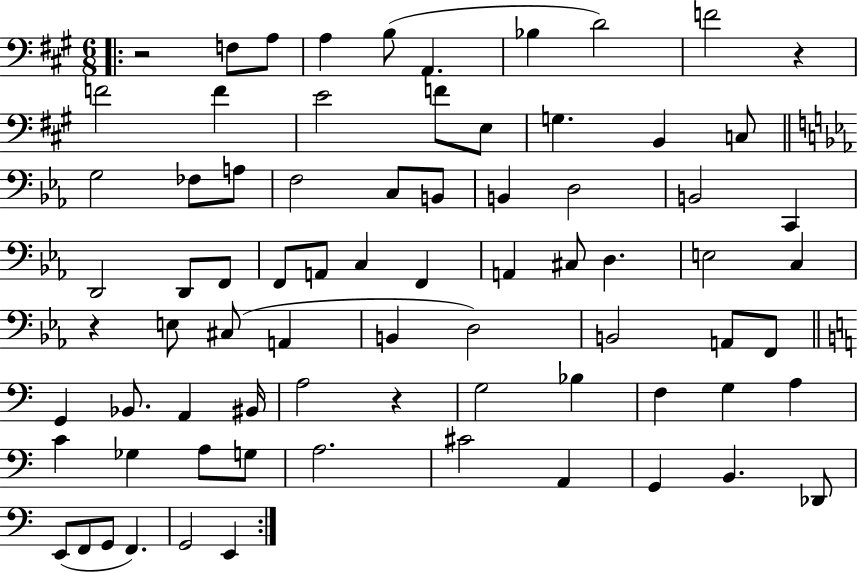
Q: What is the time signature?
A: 6/8